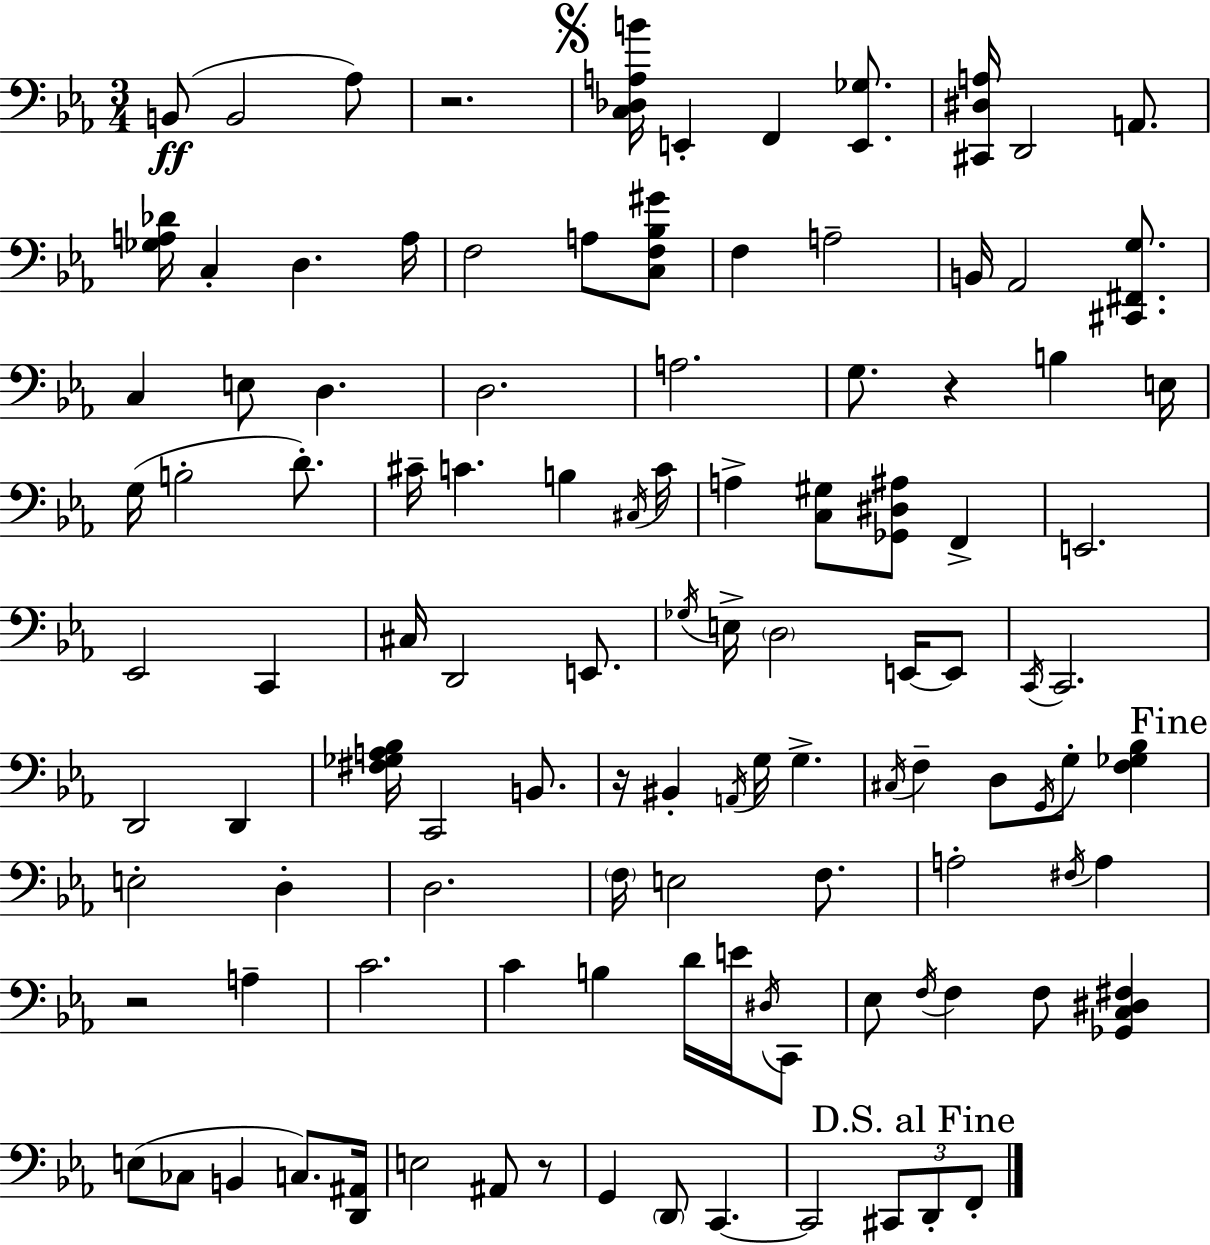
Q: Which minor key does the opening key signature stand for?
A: C minor